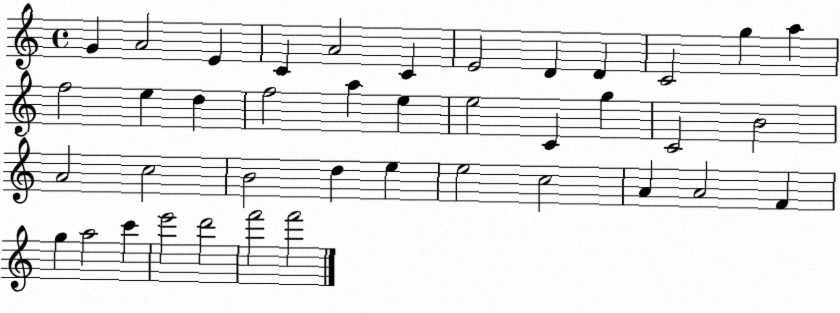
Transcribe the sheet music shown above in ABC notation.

X:1
T:
M:C
L:1/8
K:C
G2 A4 E2 | C2 A4 C2 | E4 D2 D2 | C4 g2 a2 |
f4 e2 d2 | f4 a2 e2 | e4 C2 g2 | C4 B4 |
A4 c4 | B4 d2 e2 | e4 c4 | A2 A4 F2 |
g2 a4 c'2 | e'4 d'4 | f'4 f'4 |]